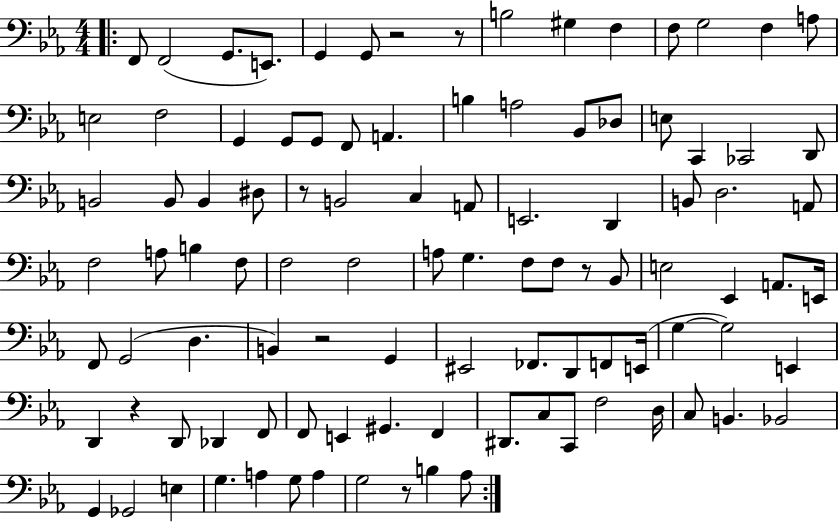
{
  \clef bass
  \numericTimeSignature
  \time 4/4
  \key ees \major
  \repeat volta 2 { \bar ".|:" f,8 f,2( g,8. e,8.) | g,4 g,8 r2 r8 | b2 gis4 f4 | f8 g2 f4 a8 | \break e2 f2 | g,4 g,8 g,8 f,8 a,4. | b4 a2 bes,8 des8 | e8 c,4 ces,2 d,8 | \break b,2 b,8 b,4 dis8 | r8 b,2 c4 a,8 | e,2. d,4 | b,8 d2. a,8 | \break f2 a8 b4 f8 | f2 f2 | a8 g4. f8 f8 r8 bes,8 | e2 ees,4 a,8. e,16 | \break f,8 g,2( d4. | b,4) r2 g,4 | eis,2 fes,8. d,8 f,8 e,16( | g4~ g2) e,4 | \break d,4 r4 d,8 des,4 f,8 | f,8 e,4 gis,4. f,4 | dis,8. c8 c,8 f2 d16 | c8 b,4. bes,2 | \break g,4 ges,2 e4 | g4. a4 g8 a4 | g2 r8 b4 aes8 | }
}